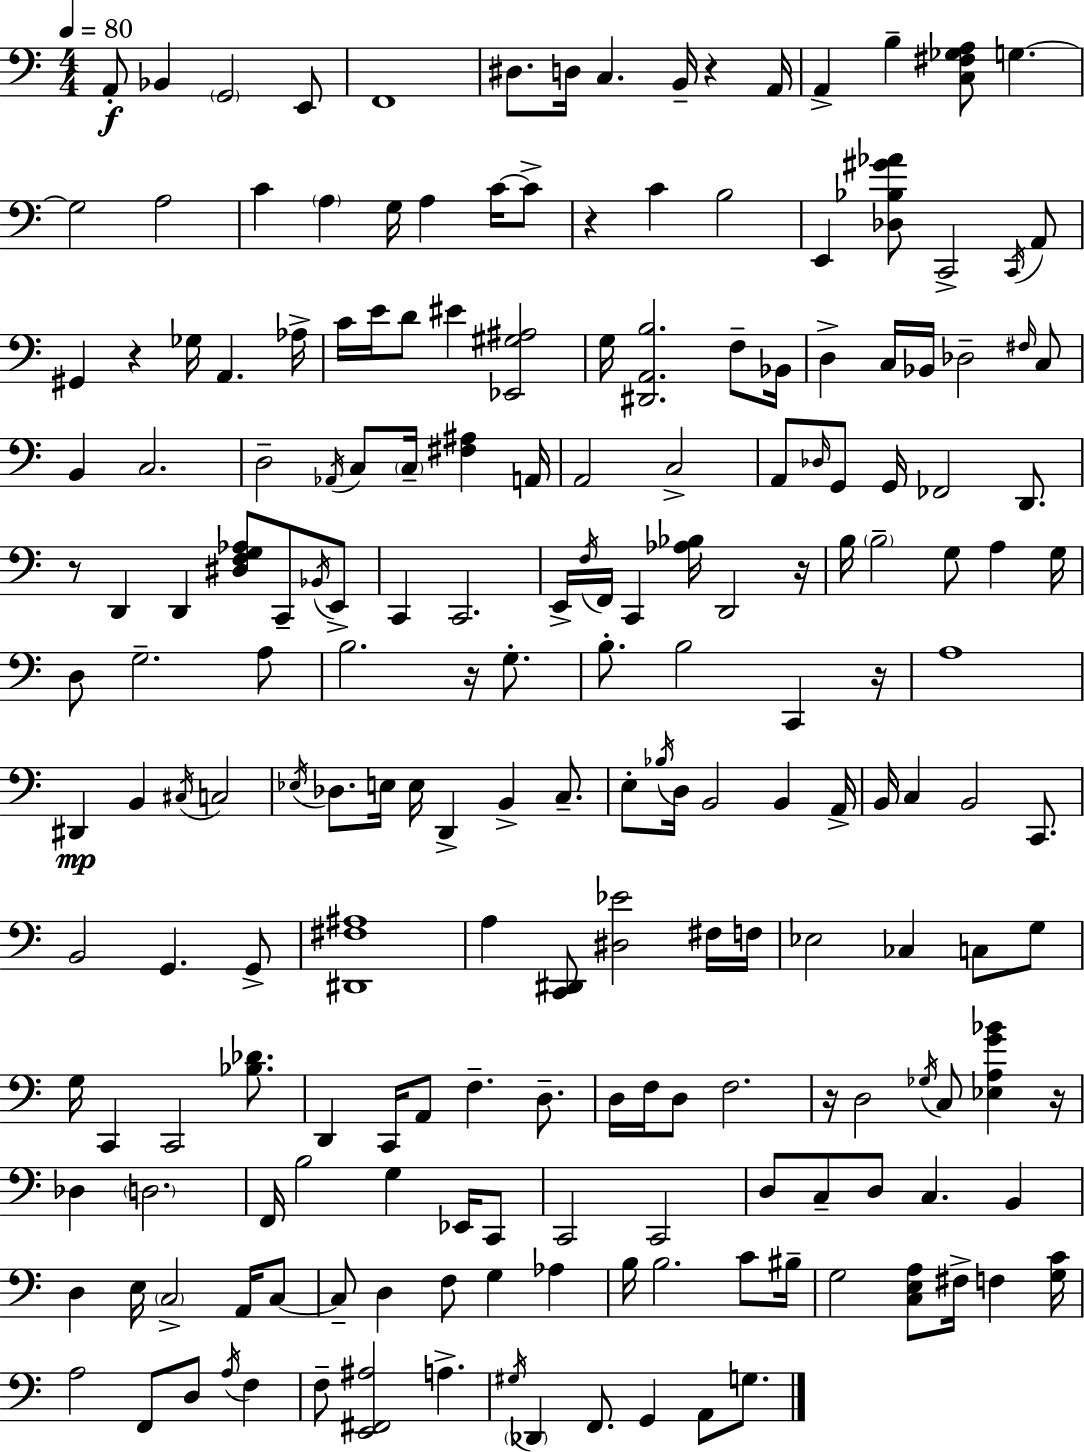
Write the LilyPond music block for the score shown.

{
  \clef bass
  \numericTimeSignature
  \time 4/4
  \key a \minor
  \tempo 4 = 80
  a,8-.\f bes,4 \parenthesize g,2 e,8 | f,1 | dis8. d16 c4. b,16-- r4 a,16 | a,4-> b4-- <c fis ges a>8 g4.~ | \break g2 a2 | c'4 \parenthesize a4 g16 a4 c'16~ c'8-> | r4 c'4 b2 | e,4 <des bes gis' aes'>8 c,2-> \acciaccatura { c,16 } a,8 | \break gis,4 r4 ges16 a,4. aes16-> | c'16 e'16 d'8 eis'4 <ees, gis ais>2 | g16 <dis, a, b>2. f8-- bes,16 | d4-> c16 bes,16 des2-- \grace { fis16 } c8 | \break b,4 c2. | d2-- \acciaccatura { aes,16 } c8 \parenthesize c16-- <fis ais>4 a,16 | a,2 c2-> | a,8 \grace { des16 } g,8 g,16 fes,2 d,8. | \break r8 d,4 d,4 <dis f g aes>8 c,8-- \acciaccatura { bes,16 } e,8-> | c,4 c,2. | e,16-> \acciaccatura { f16 } f,16 c,4 <aes bes>16 d,2 r16 | b16 \parenthesize b2-- g8 a4 g16 | \break d8 g2.-- a8 | b2. r16 g8.-. | b8.-. b2 c,4 r16 | a1 | \break dis,4\mp b,4 \acciaccatura { cis16 } c2 | \acciaccatura { ees16 } des8. e16 e16 d,4-> b,4-> c8.-- | e8-. \acciaccatura { bes16 } d16 b,2 b,4 a,16-> | b,16 c4 b,2 c,8. | \break b,2 g,4. g,8-> | <dis, fis ais>1 | a4 <c, dis,>8 <dis ees'>2 fis16 f16 | ees2 ces4 c8 g8 | \break g16 c,4 c,2 <bes des'>8. | d,4 c,16 a,8 f4.-- d8.-- | d16 f16 d8 f2. | r16 d2 \acciaccatura { ges16 } c8 <ees a g' bes'>4 r16 | \break des4 \parenthesize d2. | f,16 b2 g4 ees,16 c,8 | c,2 c,2 | d8 c8-- d8 c4. b,4 | \break d4 e16 \parenthesize c2-> a,16 c8~ | c8-- d4 f8 g4 aes4 | b16 b2. c'8 bis16-- | g2 <c e a>8 fis16-> f4 <g c'>16 | \break a2 f,8 d8 \acciaccatura { a16 } f4 | f8-- <e, fis, ais>2 a4.-> | \acciaccatura { gis16 } \parenthesize des,4 f,8. g,4 a,8 g8. | \bar "|."
}